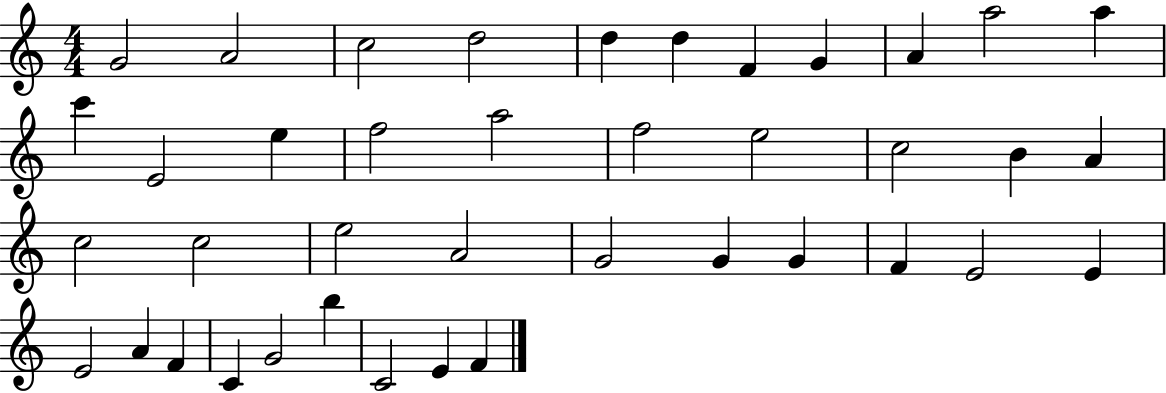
X:1
T:
M:4/4
L:1/8
K:C
G4 A4 | c4 d4 | d2 d2 F2 G2 | A2 a4 a2 |
c'2 E4 e2 | f4 a4 | f4 e4 | c4 B2 A2 |
c4 c4 | e4 A4 | G4 G2 G2 | F2 E4 E2 |
E4 A2 F2 | C2 G4 b2 | C4 E2 F2 |]